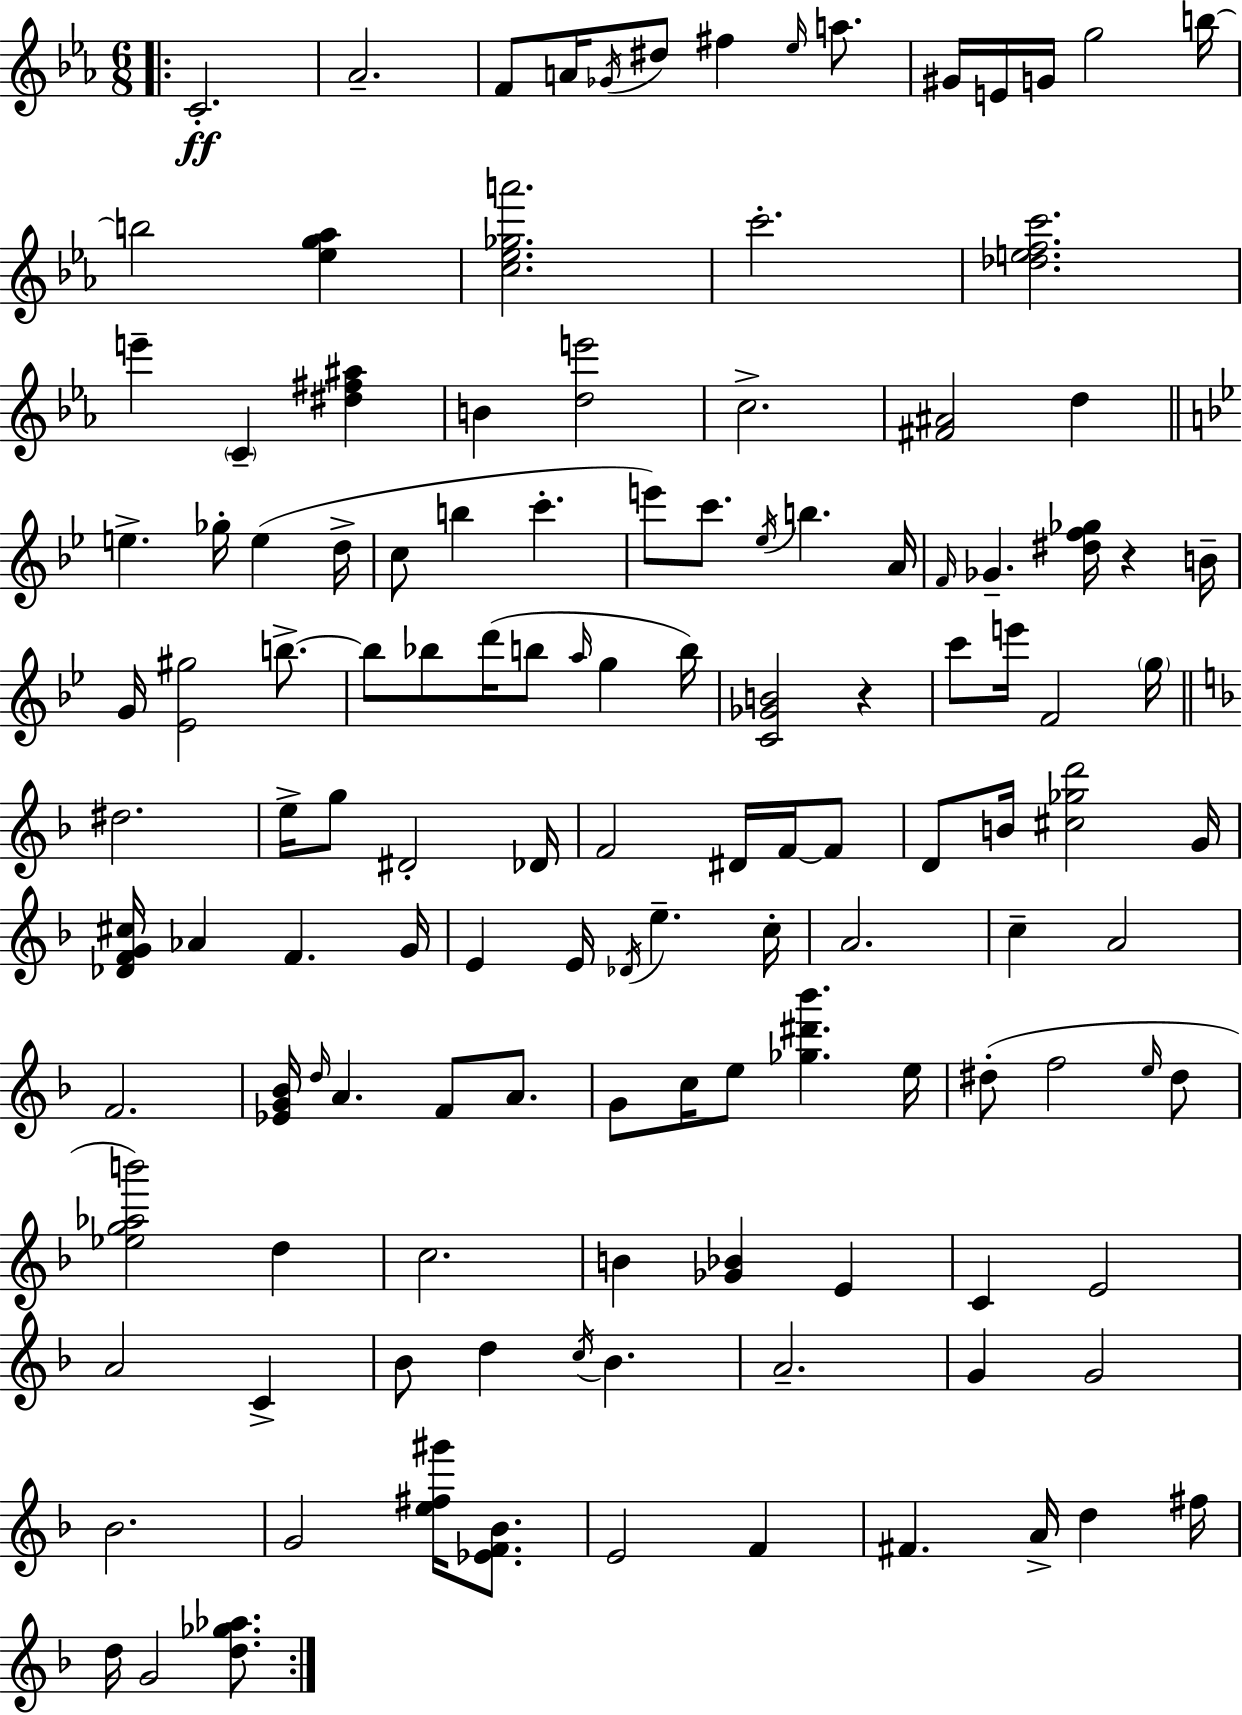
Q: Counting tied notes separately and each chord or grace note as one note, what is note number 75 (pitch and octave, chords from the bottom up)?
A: G4